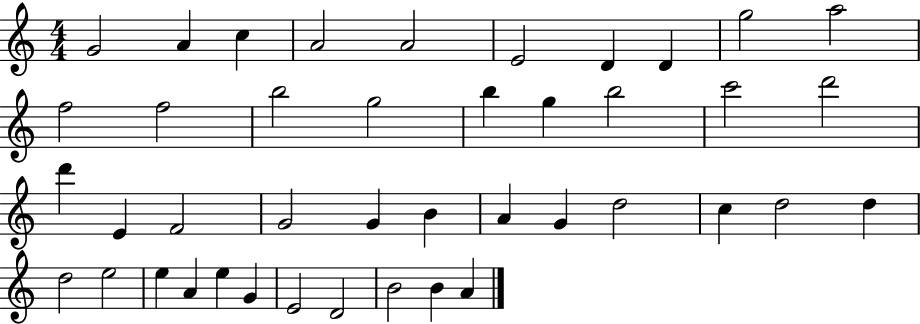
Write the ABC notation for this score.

X:1
T:
M:4/4
L:1/8
K:C
G4 A2 c2 | A4 A4 | E4 D2 D2 | g4 a4 |
f4 f4 | b4 g4 | b2 g2 b4 | c'4 d'4 |
d'2 E2 F4 | G4 G2 B2 | A2 G2 d4 | c2 d4 d2 |
d4 e4 | e2 A2 e2 G2 | E4 D4 | B4 B2 A2 |]